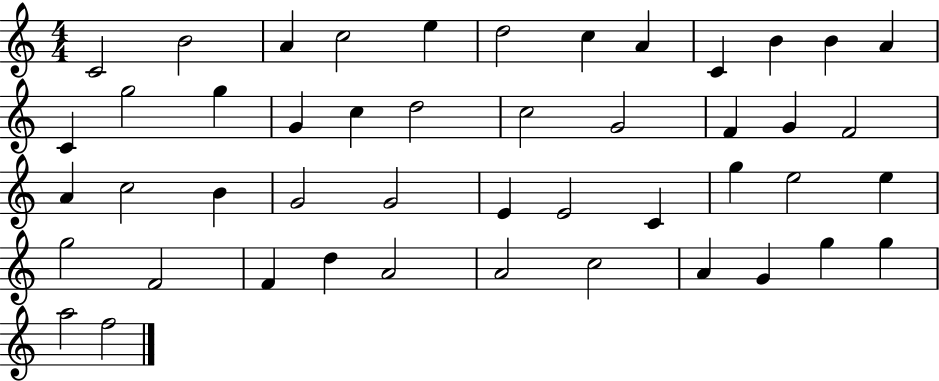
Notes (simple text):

C4/h B4/h A4/q C5/h E5/q D5/h C5/q A4/q C4/q B4/q B4/q A4/q C4/q G5/h G5/q G4/q C5/q D5/h C5/h G4/h F4/q G4/q F4/h A4/q C5/h B4/q G4/h G4/h E4/q E4/h C4/q G5/q E5/h E5/q G5/h F4/h F4/q D5/q A4/h A4/h C5/h A4/q G4/q G5/q G5/q A5/h F5/h